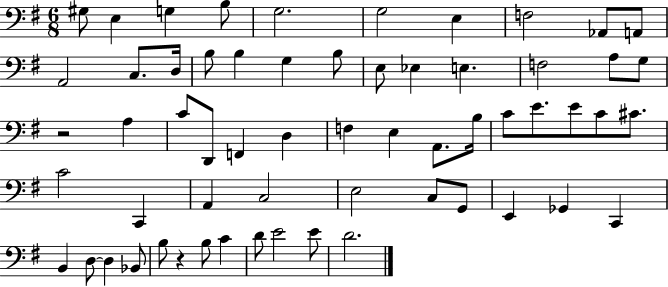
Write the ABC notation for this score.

X:1
T:
M:6/8
L:1/8
K:G clef=bass
^G, E,2 =G,2 B, | G,6 | G,4 E,2 | =F,4 _A,, =A,, |
A,,4 C,3/2 D,/2 | B, B,2 G,2 B, | E, _E,2 =E,3 | =F,4 A, G, |
z4 A,2 | C D,, =F,,2 D,2 | =F,2 E,2 A,,3/2 B,/2 | C E3/2 E C ^C3/2 |
C4 C,,2 | A,,2 C,4 | E,4 C, G,, | E,,2 _G,,2 C,,2 |
B,,2 D,- D,2 _B,, | B, z2 B, C2 | D E4 E | D6 |]